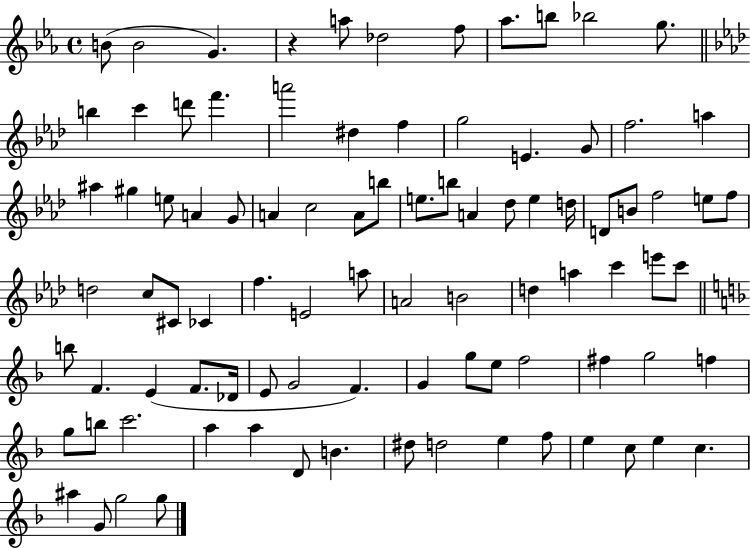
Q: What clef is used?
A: treble